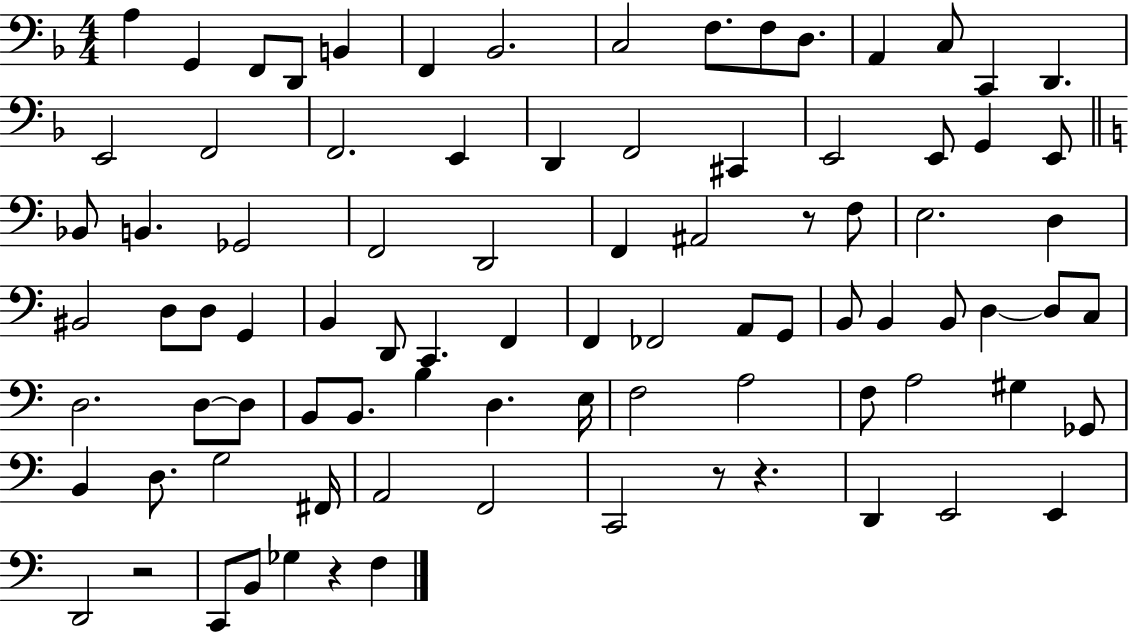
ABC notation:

X:1
T:
M:4/4
L:1/8
K:F clef=bass
A,2 G,,2 F,, D,, =B,,2 | F,,2 B,,6 | C,4 F,3/2 F, D,3/2 | A,,2 C, C,,2 D,,3 |
E,,4 F,,4 | F,,6 E,,2 | D,,2 F,,4 ^C,,2 | E,,4 E,, G,,2 E,, ||
K:C clef=bass
_B,, =B,,3 _G,,4 | F,,4 D,,4 | F,,2 ^A,,4 z F, | E,6 D,2 |
^B,,4 D, D, G,,2 | B,,2 D,, C,,3 F,,2 | F,,2 _F,,4 A,, G,, | B,, B,,2 B,, D,2- D, C, |
D,6 D,- D, | B,, B,,3/2 B,2 D,3 E,/2 | F,4 A,4 | F, A,4 ^G,2 _G,, |
B,,2 D,3/2 G,4 ^F,,/2 | A,,4 F,,4 | C,,4 z z3 | D,,2 E,,4 E,,2 |
D,,4 z4 | C,, B,, _G,2 z2 F,2 |]